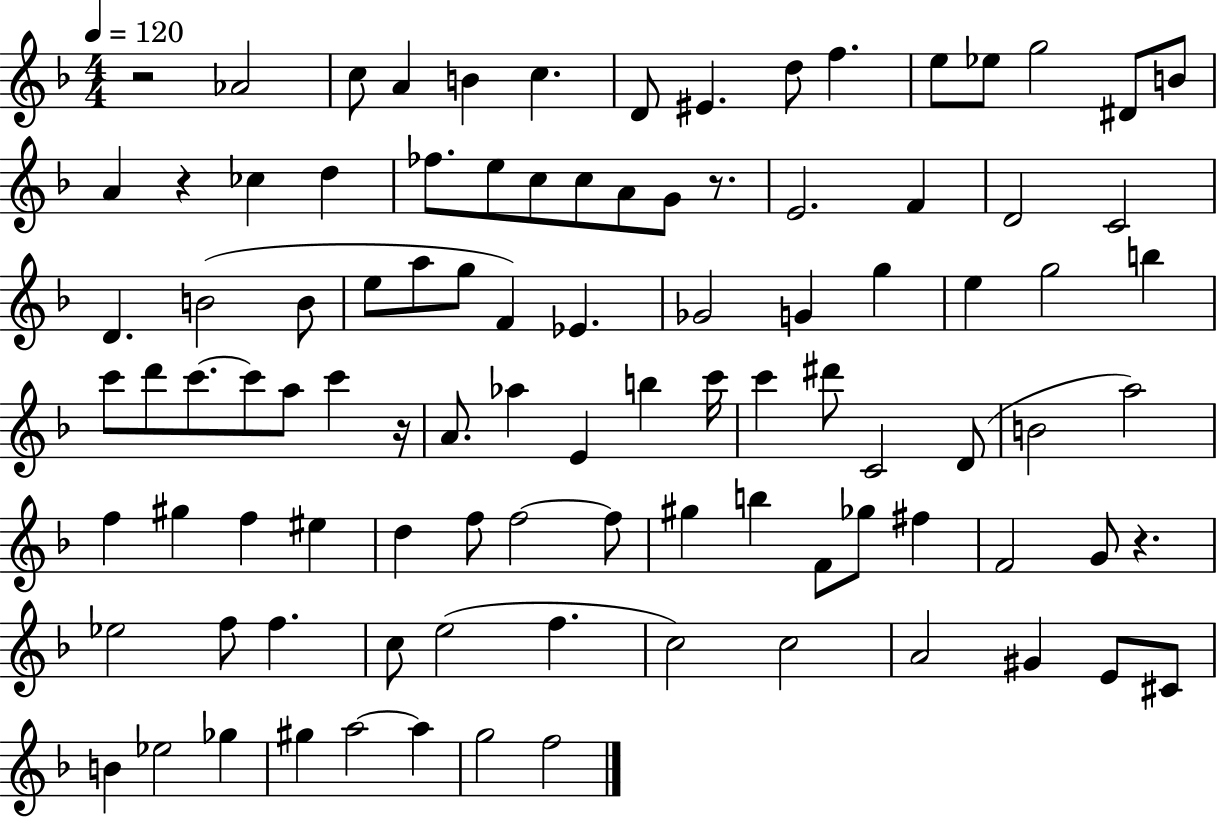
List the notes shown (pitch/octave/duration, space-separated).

R/h Ab4/h C5/e A4/q B4/q C5/q. D4/e E#4/q. D5/e F5/q. E5/e Eb5/e G5/h D#4/e B4/e A4/q R/q Cb5/q D5/q Fb5/e. E5/e C5/e C5/e A4/e G4/e R/e. E4/h. F4/q D4/h C4/h D4/q. B4/h B4/e E5/e A5/e G5/e F4/q Eb4/q. Gb4/h G4/q G5/q E5/q G5/h B5/q C6/e D6/e C6/e. C6/e A5/e C6/q R/s A4/e. Ab5/q E4/q B5/q C6/s C6/q D#6/e C4/h D4/e B4/h A5/h F5/q G#5/q F5/q E#5/q D5/q F5/e F5/h F5/e G#5/q B5/q F4/e Gb5/e F#5/q F4/h G4/e R/q. Eb5/h F5/e F5/q. C5/e E5/h F5/q. C5/h C5/h A4/h G#4/q E4/e C#4/e B4/q Eb5/h Gb5/q G#5/q A5/h A5/q G5/h F5/h